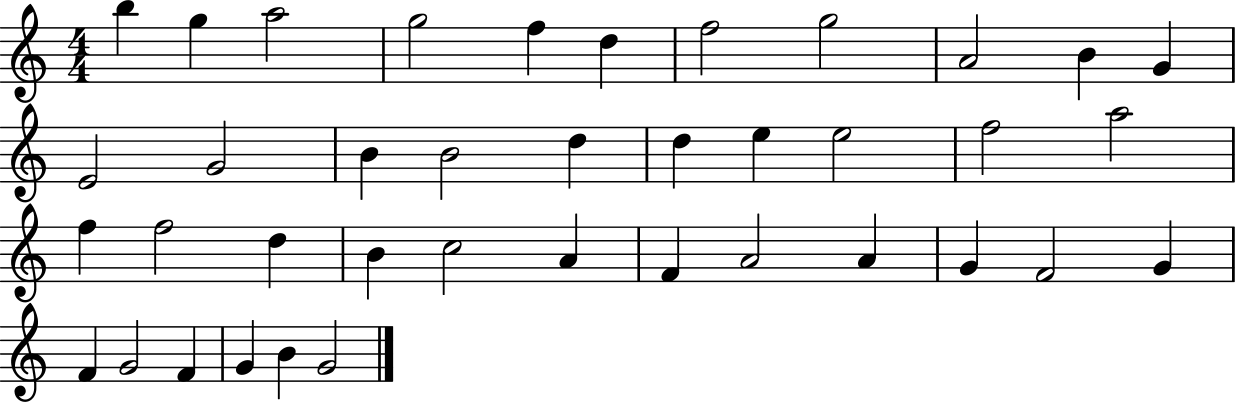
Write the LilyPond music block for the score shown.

{
  \clef treble
  \numericTimeSignature
  \time 4/4
  \key c \major
  b''4 g''4 a''2 | g''2 f''4 d''4 | f''2 g''2 | a'2 b'4 g'4 | \break e'2 g'2 | b'4 b'2 d''4 | d''4 e''4 e''2 | f''2 a''2 | \break f''4 f''2 d''4 | b'4 c''2 a'4 | f'4 a'2 a'4 | g'4 f'2 g'4 | \break f'4 g'2 f'4 | g'4 b'4 g'2 | \bar "|."
}